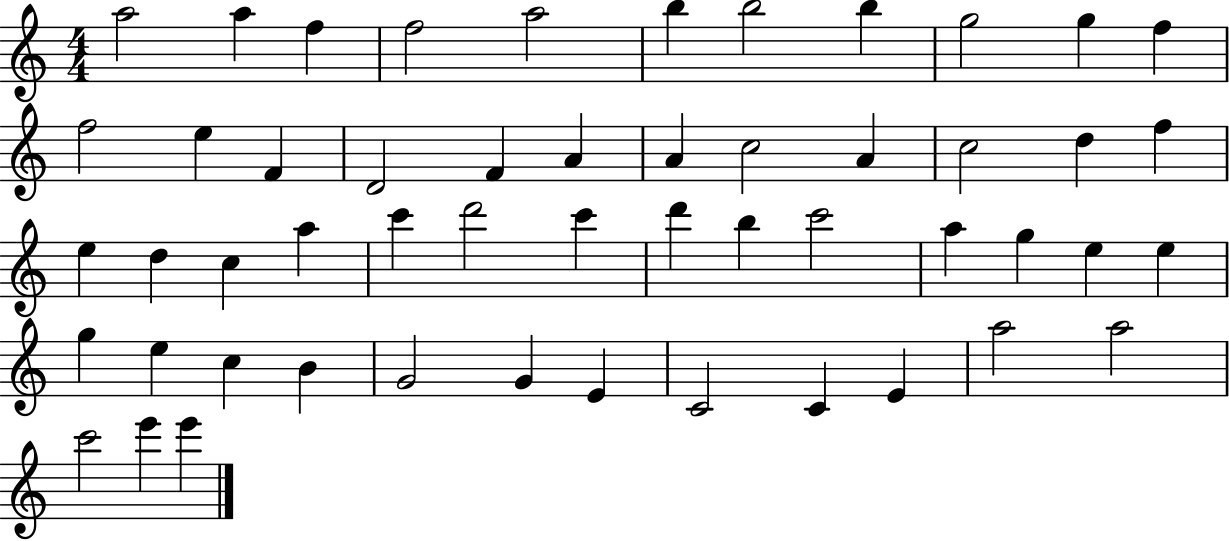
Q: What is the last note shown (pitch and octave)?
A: E6